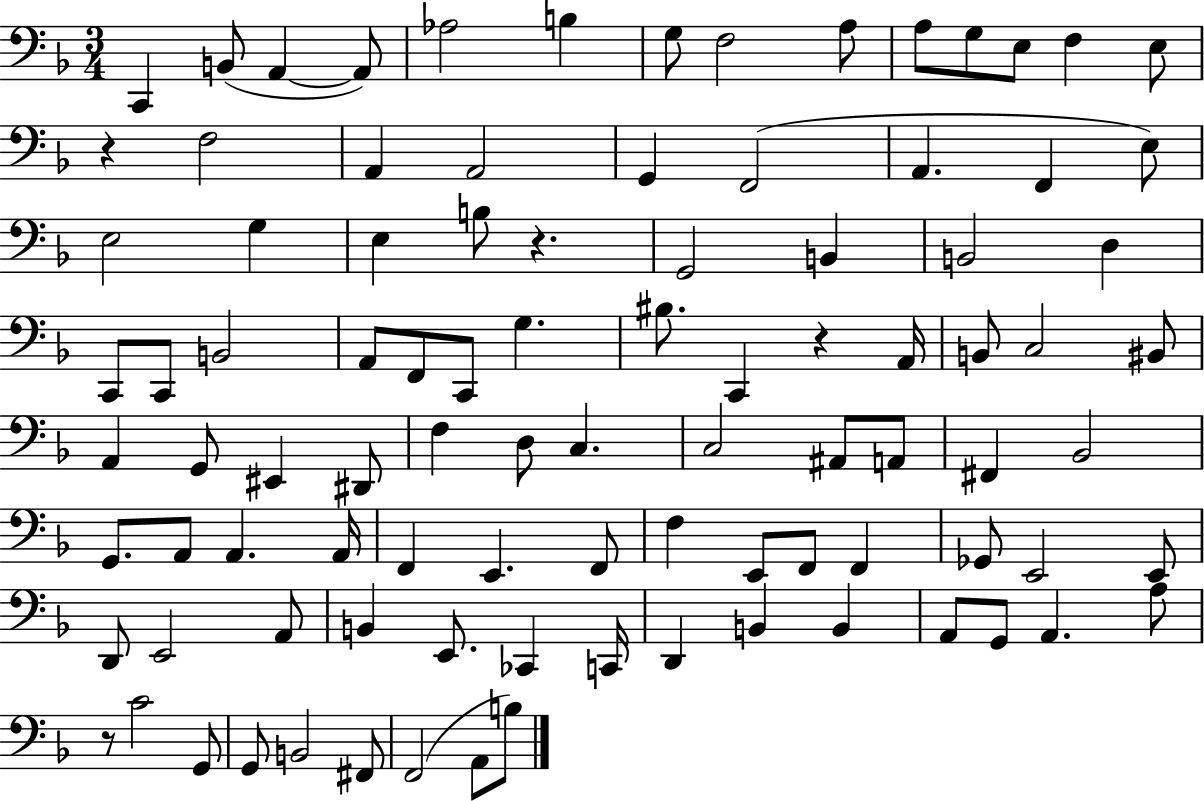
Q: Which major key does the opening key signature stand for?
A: F major